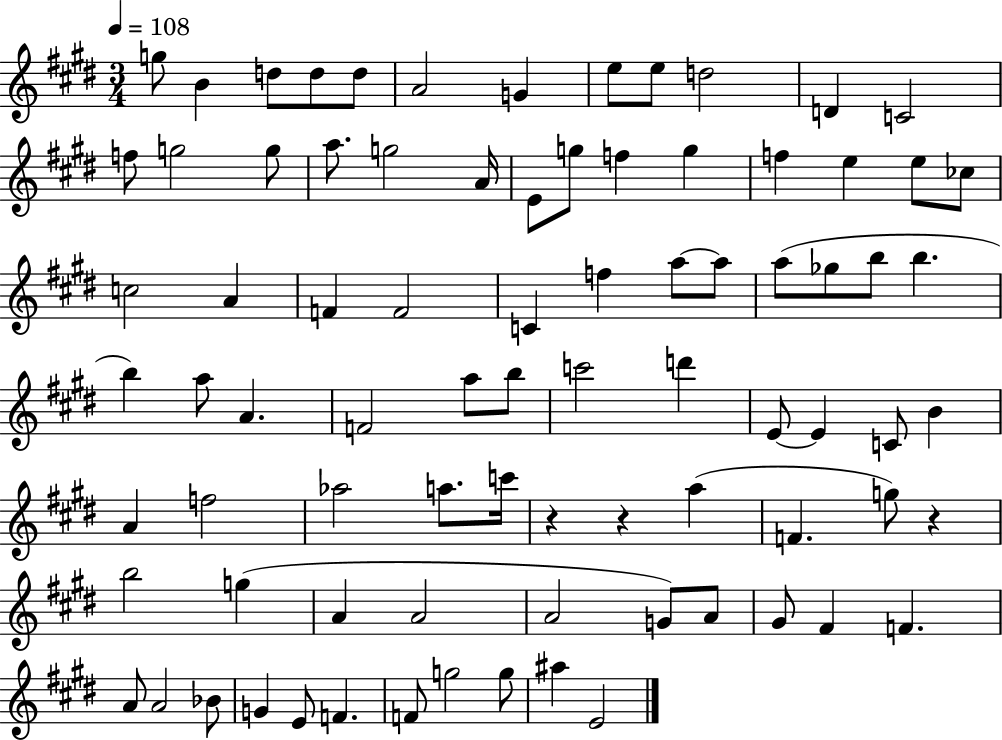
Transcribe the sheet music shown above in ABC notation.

X:1
T:
M:3/4
L:1/8
Q:1/4=108
K:E
=g B2 =d =d =d | A4 =G2 | e e =d4 | =D2 =C4 |
=f =g4 =g | a3/2 =g4 A/2 | E =g =f2 =g2 | =f2 e2 e _c |
=c4 A2 | =F2 =F4 | =C2 =f2 a- a | (a _g b b3 |
b2) a A3 | =F4 a b | =c'4 =d'2 | E- E2 =C B2 |
A2 =f4 | _a4 =a3/2 =c'/2 | z2 z2 (a2 | =F3 =g) z2 |
b4 (=g2 | A2 A4 | A4 =G) A | G F2 =F3 |
A A4 _B | =G2 E =F3 | =F =g4 =g | ^a2 E4 |]